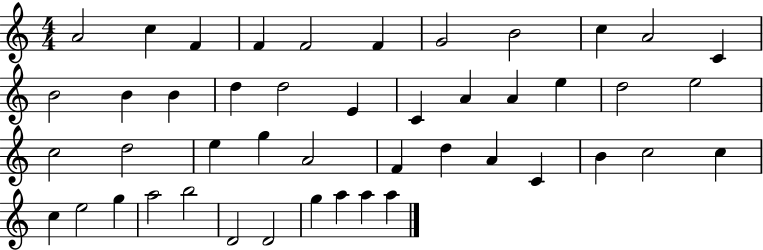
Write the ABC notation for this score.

X:1
T:
M:4/4
L:1/8
K:C
A4 c2 F2 | F2 F4 F2 | G4 B4 | c2 A4 C2 |
B4 B2 B2 | d2 d4 E2 | C2 A2 A2 e2 | d4 e4 |
c4 d4 | e2 g2 A4 | F2 d2 A2 C2 | B2 c4 c2 |
c2 e4 g2 | a4 b4 | D4 D4 | g2 a2 a2 a2 |]